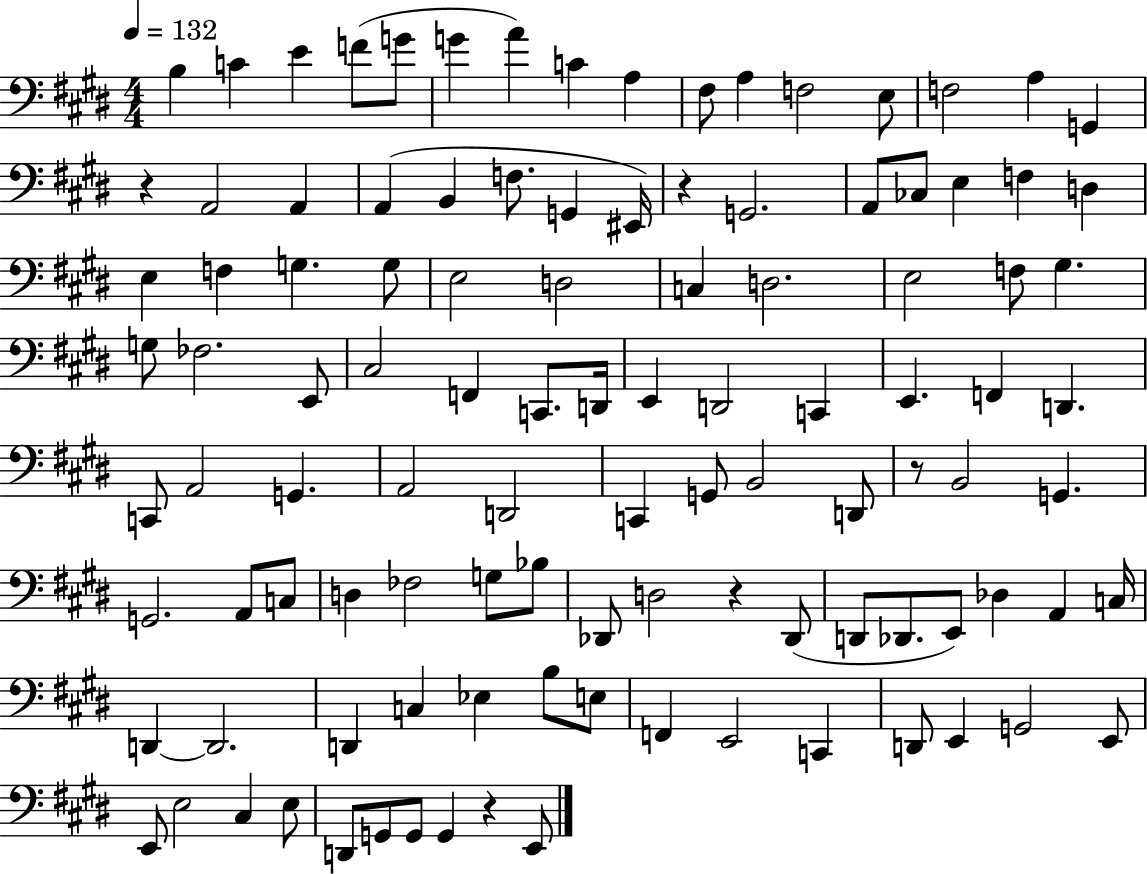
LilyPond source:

{
  \clef bass
  \numericTimeSignature
  \time 4/4
  \key e \major
  \tempo 4 = 132
  b4 c'4 e'4 f'8( g'8 | g'4 a'4) c'4 a4 | fis8 a4 f2 e8 | f2 a4 g,4 | \break r4 a,2 a,4 | a,4( b,4 f8. g,4 eis,16) | r4 g,2. | a,8 ces8 e4 f4 d4 | \break e4 f4 g4. g8 | e2 d2 | c4 d2. | e2 f8 gis4. | \break g8 fes2. e,8 | cis2 f,4 c,8. d,16 | e,4 d,2 c,4 | e,4. f,4 d,4. | \break c,8 a,2 g,4. | a,2 d,2 | c,4 g,8 b,2 d,8 | r8 b,2 g,4. | \break g,2. a,8 c8 | d4 fes2 g8 bes8 | des,8 d2 r4 des,8( | d,8 des,8. e,8) des4 a,4 c16 | \break d,4~ d,2. | d,4 c4 ees4 b8 e8 | f,4 e,2 c,4 | d,8 e,4 g,2 e,8 | \break e,8 e2 cis4 e8 | d,8 g,8 g,8 g,4 r4 e,8 | \bar "|."
}